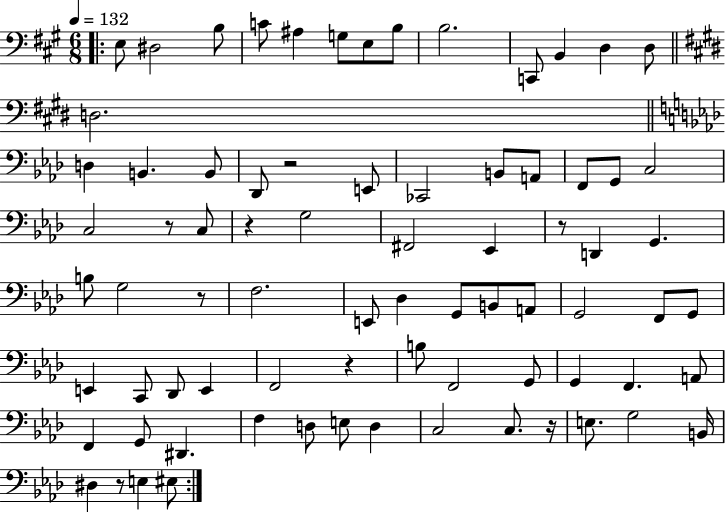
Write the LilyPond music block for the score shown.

{
  \clef bass
  \numericTimeSignature
  \time 6/8
  \key a \major
  \tempo 4 = 132
  \repeat volta 2 { \bar ".|:" e8 dis2 b8 | c'8 ais4 g8 e8 b8 | b2. | c,8 b,4 d4 d8 | \break \bar "||" \break \key e \major d2. | \bar "||" \break \key aes \major d4 b,4. b,8 | des,8 r2 e,8 | ces,2 b,8 a,8 | f,8 g,8 c2 | \break c2 r8 c8 | r4 g2 | fis,2 ees,4 | r8 d,4 g,4. | \break b8 g2 r8 | f2. | e,8 des4 g,8 b,8 a,8 | g,2 f,8 g,8 | \break e,4 c,8 des,8 e,4 | f,2 r4 | b8 f,2 g,8 | g,4 f,4. a,8 | \break f,4 g,8 dis,4. | f4 d8 e8 d4 | c2 c8. r16 | e8. g2 b,16 | \break dis4 r8 e4 eis8 | }
}